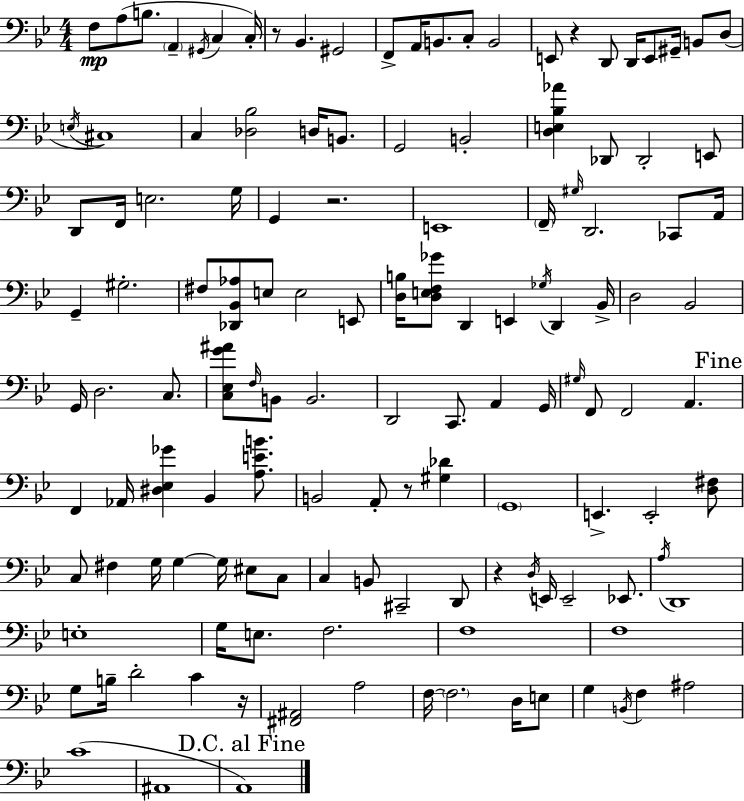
X:1
T:
M:4/4
L:1/8
K:Gm clef=bass
!mp!F, (A, =B,3/2 !tenuto!A,,2 {/^G,,/2} C,2 .C,/2) | z B,,3 ^G,,4 | !accent!F,, A,,/2 =B,,3/2 .C, =B,,4 | =E,, z2 D,, D,,/2 =E,, !tenuto!^G,,/2 =B,, (D, |
{/=E,/2} ^C,8) | C,2 [_D,B,]4 =D,/2 =B,,3/2 | G,,4 .=B,,4 | [D,=E,B,_A]2 _D,, ._D,,4 =E,, |
D,, F,,/2 =E,6 G,/2 | G,,2 z6 | =E,,8 | !tenuto!F,,/2 {^G,/2} D,,6 _C,, A,,/2 |
!tenuto!G,,2 .^G,6 | ^F, [_D,,B,,_A,] =E, =E,4 =E,, | [D,=B,]/2 [D,=E,F,_G] D,,2 =E,,2 {/_G,/2} D,,2 !accent!_B,,/2 | D,4 B,,4 |
G,,/2 D,6 C,3/2 | [C,E,G^A] {F,/2} =B,, =B,,6 | D,,4 C,,3/2 A,,2 G,,/2 | {^G,/2} F,, F,,4 A,,3 "^Fine"|
F,,2 _A,,/2 [^D,E,_G]2 B,,2 [=A,=E=B]3/2 | =B,,4 .A,, z [^G,_D]2 | G,,8 | !accent!=E,,3 .=E,,4 [D,^F,] |
C, ^F,2 G,/2 G,2- G,/2 ^E, C, | C,2 =B,, !tenuto!^C,,4 D,, | z2 {/D,/2} =E,,/2 !tenuto!=E,,4 _E,,3/2 | {/A,/2} D,,8 |
.=E,8 | G,/2 =E,3/2 F,6 | F,8 | F,8 |
G, !tenuto!=B,/2 .D4 C2 z/2 | [^F,,^A,,]4 =A,4 | F,/2- F,6 D,/2 =E, | G,2 {/=B,,/2} F,2 ^A,4 |
(C8 | ^A,,8 | A,,8) "^D.C. al Fine"|]